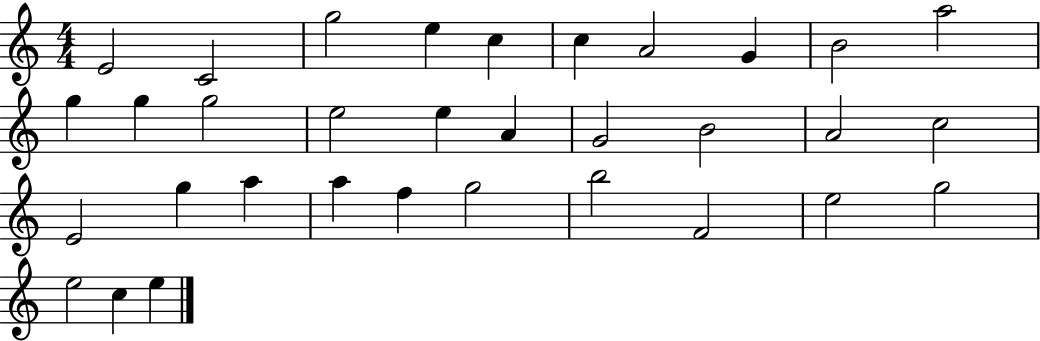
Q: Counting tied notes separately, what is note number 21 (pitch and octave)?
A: E4